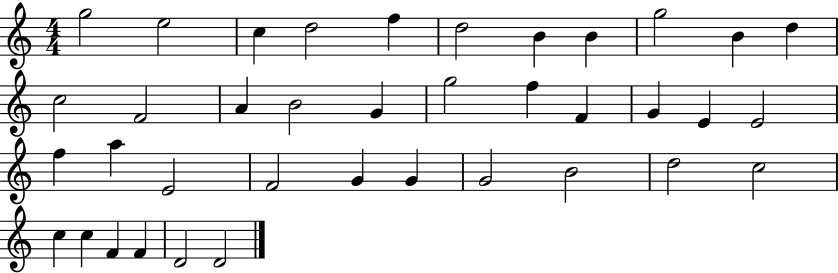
{
  \clef treble
  \numericTimeSignature
  \time 4/4
  \key c \major
  g''2 e''2 | c''4 d''2 f''4 | d''2 b'4 b'4 | g''2 b'4 d''4 | \break c''2 f'2 | a'4 b'2 g'4 | g''2 f''4 f'4 | g'4 e'4 e'2 | \break f''4 a''4 e'2 | f'2 g'4 g'4 | g'2 b'2 | d''2 c''2 | \break c''4 c''4 f'4 f'4 | d'2 d'2 | \bar "|."
}